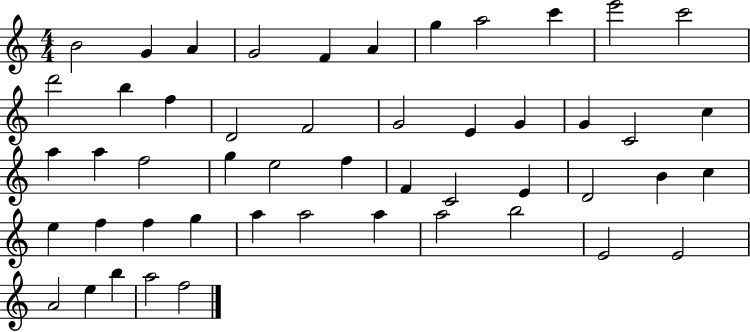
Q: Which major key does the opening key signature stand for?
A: C major